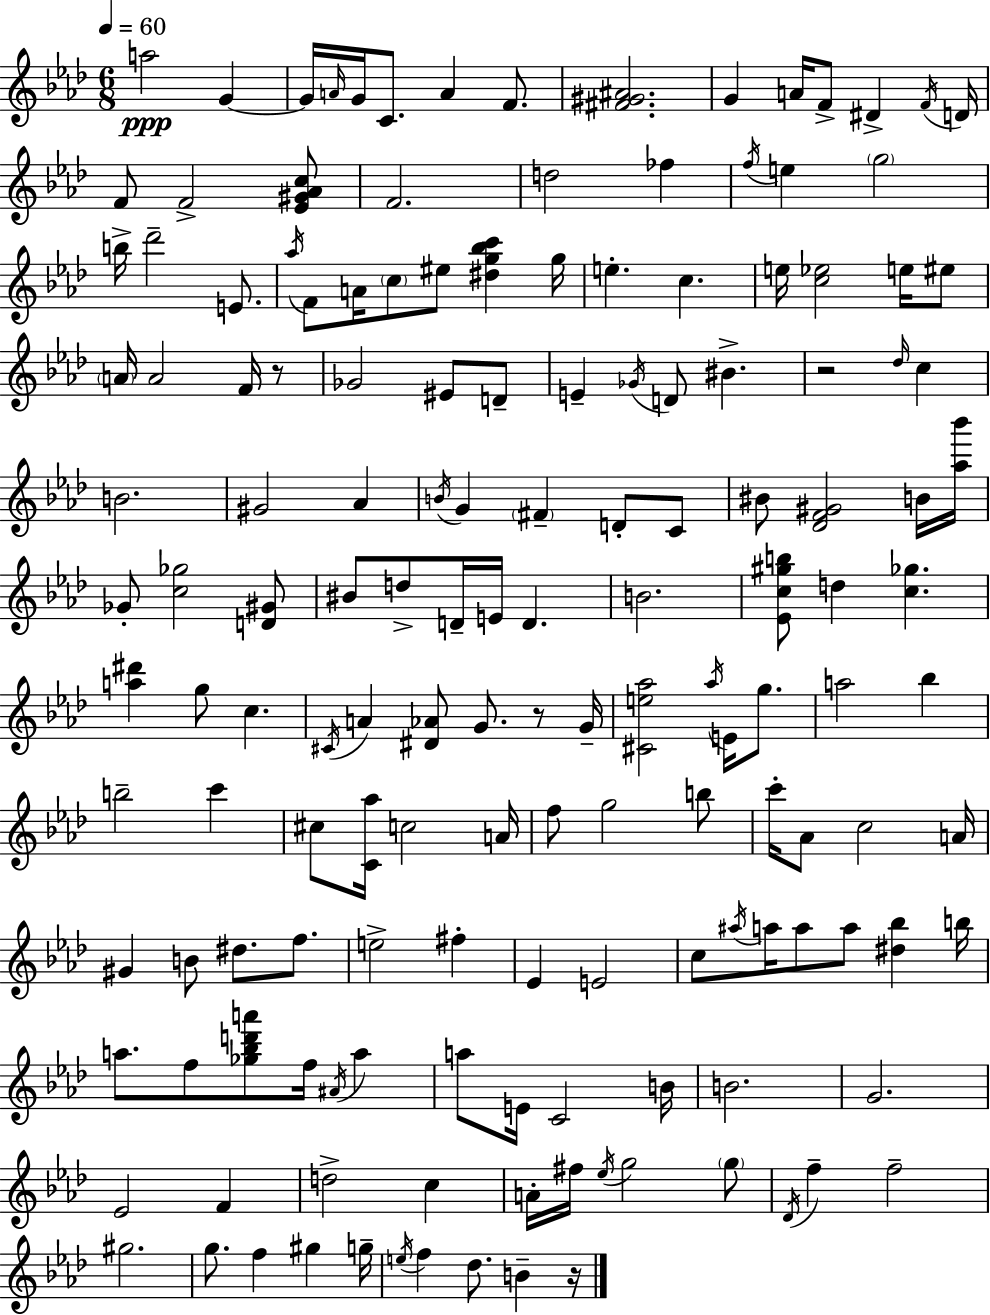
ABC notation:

X:1
T:
M:6/8
L:1/8
Q:1/4=60
K:Fm
!ppp!=a4 G2- | G/2 {=A/2} G/2 C3/2 =A2 F3/2 | [^F^G^A]6 | G2 =A/2 !accent!F !accent!^D2 {/F/2} =D/2 |
F !accent!F4 [E^GAc] | F6 | =d4 _f2 | {/f/2} =e2 g4 |
!accent!=b/2 !tenuto!d'4 =E3/2 | {/a/2} F =A/2 c ^e [^dgbc']2 g/2 | .=e3 c3 | =e/2 [c_e]4 =e/2 ^e |
=A/2 =A4 F/2 z | _G4 ^E !tenuto!=D | !tenuto!=E2 {/_G/2} =D !accent!^B3 | z4 {d/2} c2 |
=B6 | ^G4 A2 | {/=B/2} G2 !tenuto!^F2 .=D C | ^B [DF^G]4 =B/2 [a_b']/2 |
._G [c_g]4 [=D^G] | ^B !accent!=d !tenuto!=D/2 =E/2 =D3 | =B6 | [Ec^g=b] =d2 [c_g]3 |
[=a^d']2 g c3 | {/^C/2} =A2 [^D_A] G3/2 z !tenuto!G/2 | [^C=ea]4 {/a/2} =E/2 g3/2 | =a4 b2 |
!tenuto!=b4 c'2 | ^c [=Ca]/2 =c4 =A/2 | f g4 =b | .c'/2 A c4 =A/2 |
^G2 =B ^d3/2 f3/2 | !accent!=e4 .^f2 | E2 =E4 | c {/^a/2} =a/2 =a =a [^db]2 =b/2 |
=a3/2 f [_gb=d'=a'] f/2 {/^A/2} =a2 | =a =E/2 C4 =B/2 | =B6 | G6 |
E4 F2 | !accent!=d4 c2 | .=A/2 ^f/2 {/e/2} g4 g | {/D/2} !tenuto!f2 !tenuto!f4 |
^g6 | g3/2 f2 ^g2 !tenuto!=g/2 | {/=e/2} f2 d3/2 !tenuto!=B2 z/2 |]